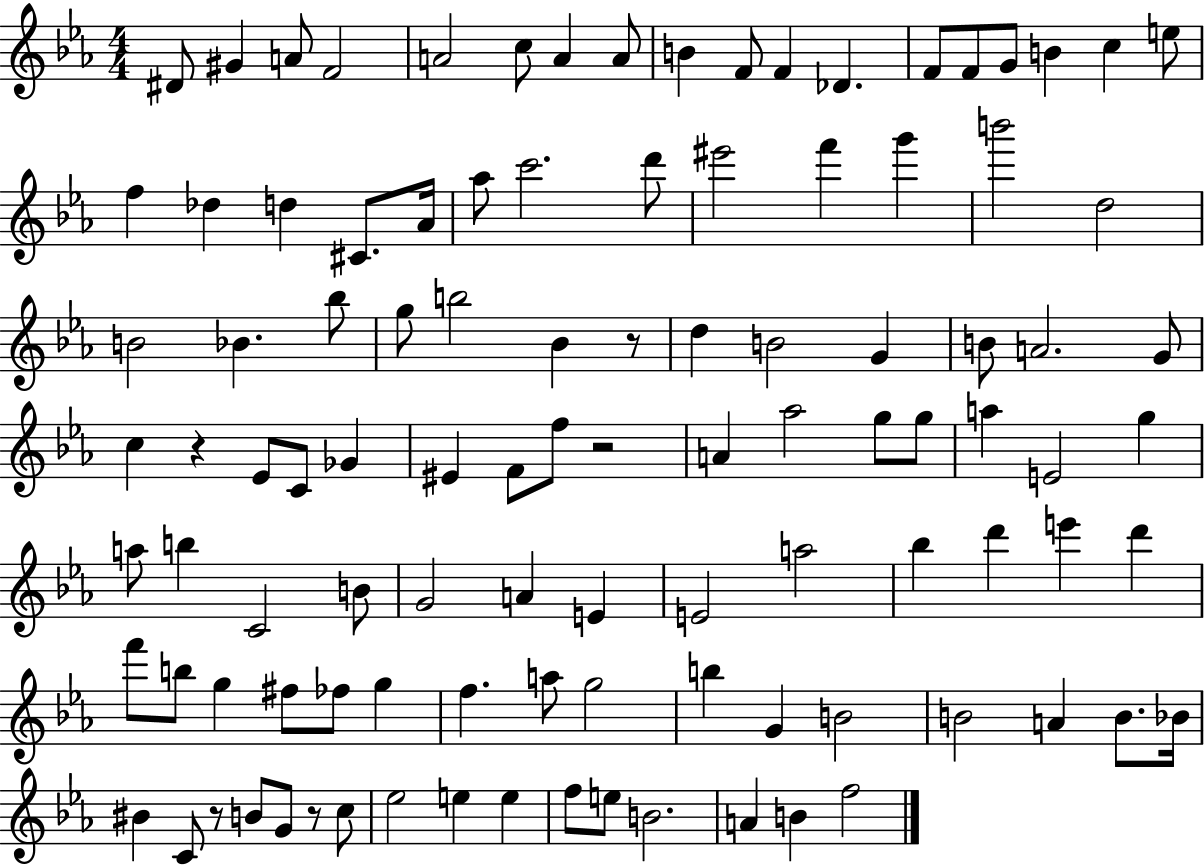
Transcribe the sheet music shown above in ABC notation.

X:1
T:
M:4/4
L:1/8
K:Eb
^D ^G2 =A F4 | =A4 c =A2 =A | =B2 F F2 _D3 | F F G =B2 c2 =e |
f2 _d2 =d2 ^C3/2 A/2 | a c'6 d' | ^e'4 f'2 g'2 | =b'4 d4 |
=B4 _B3 _b | g =b4 _B2 z | d2 =B4 G2 | =B =A6 G |
c2 z2 E C _G2 | ^E2 F f z4 | =A2 _a4 g g | =a2 =E4 g2 |
=a =b2 C4 =B | G4 =A2 =E2 | =E4 =a4 | b2 d'2 =e'2 d'2 |
f' =b g2 ^f _f g2 | f3 =a g4 | =b2 G2 =B4 | =B4 =A2 =B3/2 _B/2 |
^B2 C z =B G z c | e4 =e2 =e2 | f =e =B6 | =A2 =B2 f4 |]